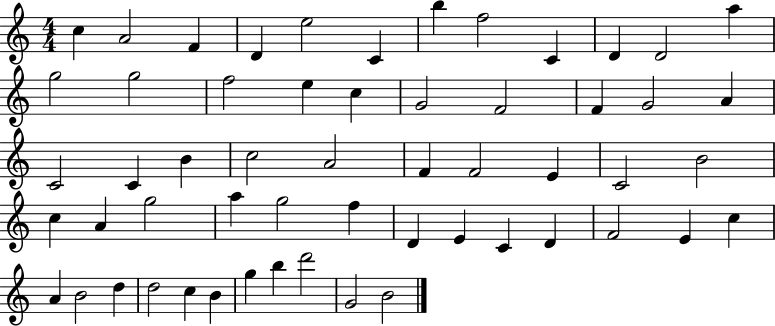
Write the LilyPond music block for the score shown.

{
  \clef treble
  \numericTimeSignature
  \time 4/4
  \key c \major
  c''4 a'2 f'4 | d'4 e''2 c'4 | b''4 f''2 c'4 | d'4 d'2 a''4 | \break g''2 g''2 | f''2 e''4 c''4 | g'2 f'2 | f'4 g'2 a'4 | \break c'2 c'4 b'4 | c''2 a'2 | f'4 f'2 e'4 | c'2 b'2 | \break c''4 a'4 g''2 | a''4 g''2 f''4 | d'4 e'4 c'4 d'4 | f'2 e'4 c''4 | \break a'4 b'2 d''4 | d''2 c''4 b'4 | g''4 b''4 d'''2 | g'2 b'2 | \break \bar "|."
}